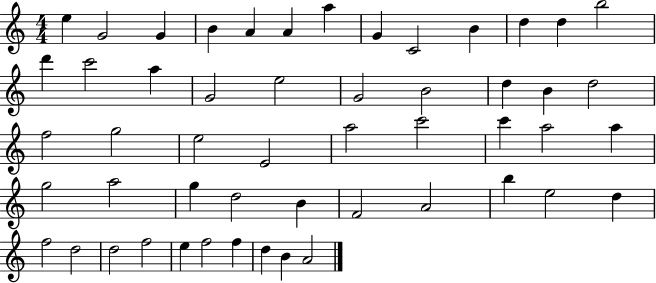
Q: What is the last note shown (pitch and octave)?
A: A4